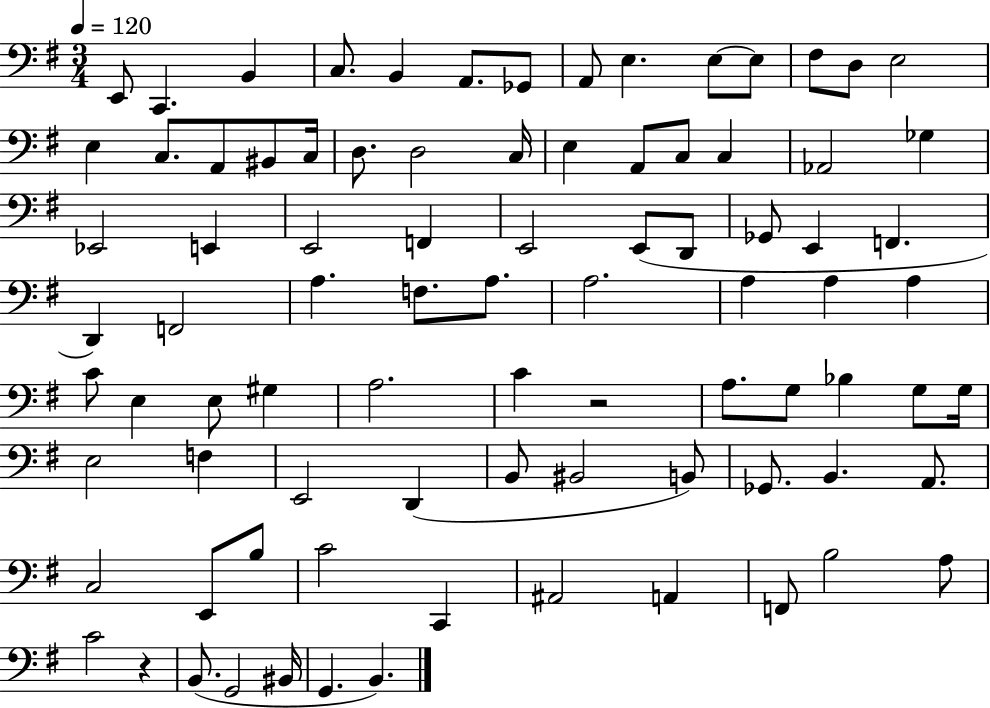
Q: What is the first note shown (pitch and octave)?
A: E2